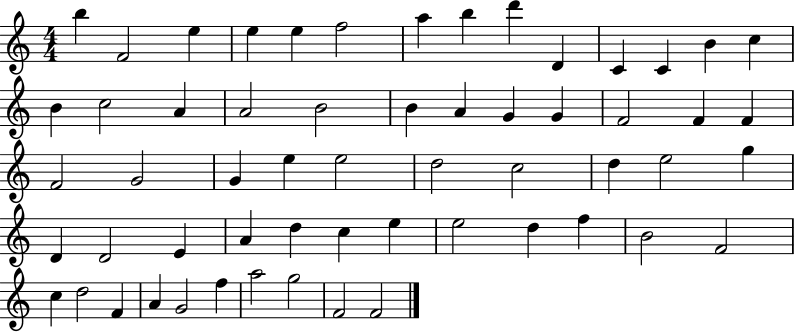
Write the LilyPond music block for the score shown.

{
  \clef treble
  \numericTimeSignature
  \time 4/4
  \key c \major
  b''4 f'2 e''4 | e''4 e''4 f''2 | a''4 b''4 d'''4 d'4 | c'4 c'4 b'4 c''4 | \break b'4 c''2 a'4 | a'2 b'2 | b'4 a'4 g'4 g'4 | f'2 f'4 f'4 | \break f'2 g'2 | g'4 e''4 e''2 | d''2 c''2 | d''4 e''2 g''4 | \break d'4 d'2 e'4 | a'4 d''4 c''4 e''4 | e''2 d''4 f''4 | b'2 f'2 | \break c''4 d''2 f'4 | a'4 g'2 f''4 | a''2 g''2 | f'2 f'2 | \break \bar "|."
}